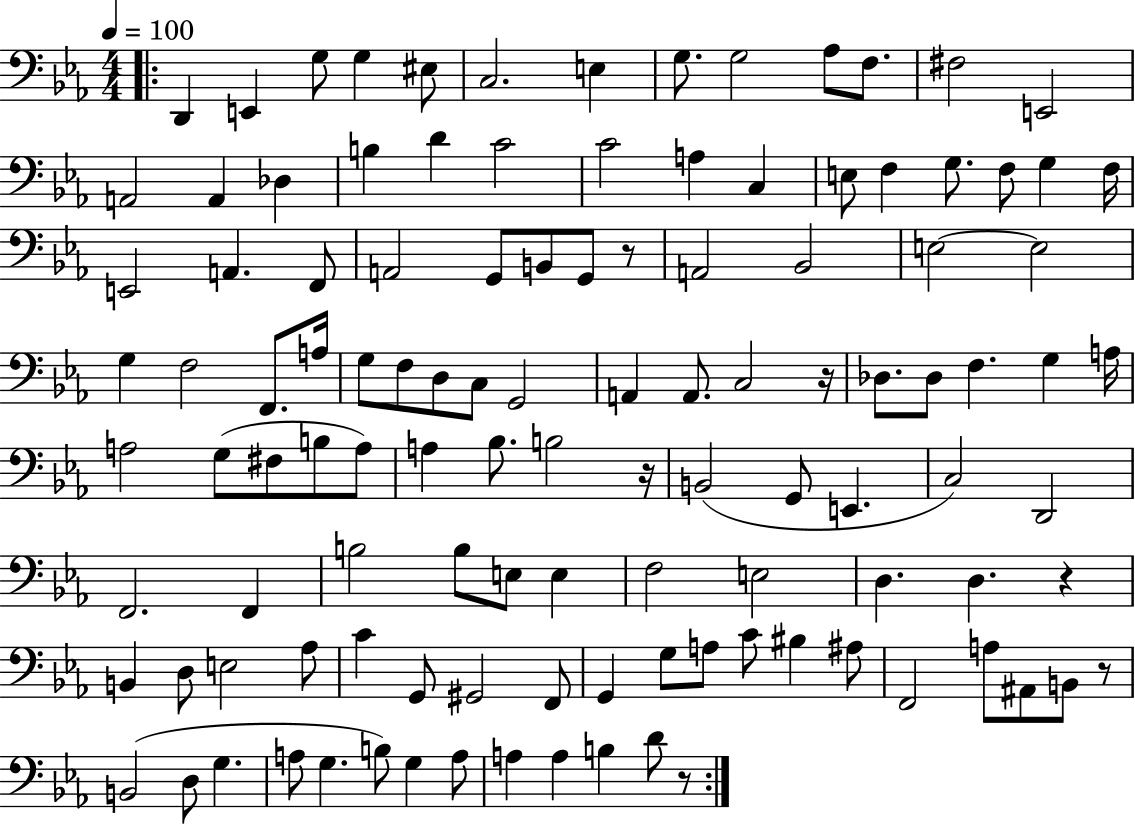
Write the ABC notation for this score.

X:1
T:
M:4/4
L:1/8
Q:1/4=100
K:Eb clef=bass
|: D,,2 =E,,2 G, G,2 ^E, | C,6 =E,2 | G,3/2 G,4 A, F,3/2 | ^F,4 =E,,4 |
=A,,4 =A,,2 _D,2 | =B,2 D2 C4 | C4 =A,2 C,2 | =E, F,2 G,3/2 F, G,2 F,/2 |
=E,,4 =A,,3 F,, | =A,,4 G,, =B,, G,, z | =A,,4 B,,4 | =E,4- =E,4 |
G,2 F,4 F,,3/2 =A,/2 | G, F, D, C, G,,4 | =A,,2 =A,,3/2 C,4 z/2 | _D,3/2 _D, F,3 G,2 =A,/2 |
=A,4 (G, ^F, =B, =A,) | =A,2 B,3/2 =B,4 z/2 | (=B,,4 G,, =E,,3 | C,4) D,,4 |
F,,6 F,,2 | =B,4 =B, =E, =E,2 | F,4 =E,4 | D,3 D,3 z2 |
=B,,2 D, =E,4 A, | C2 G,, ^G,,4 F,, | G,,2 G, =A, C ^B,2 ^A, | F,,4 =A, ^A,, =B,, z |
(=B,,4 D, G,3 | =A, G,3 =B,) G,2 =A, | =A,2 =A,2 =B,2 D z :|